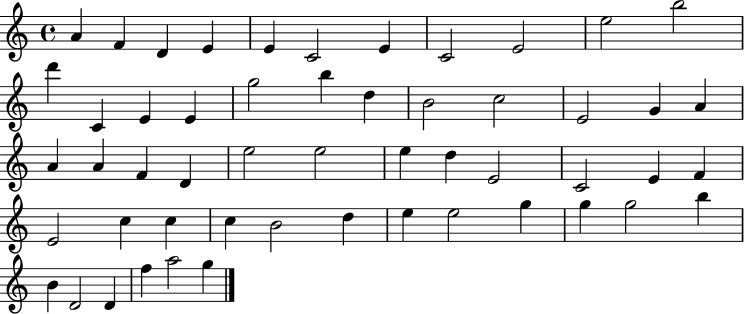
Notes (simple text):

A4/q F4/q D4/q E4/q E4/q C4/h E4/q C4/h E4/h E5/h B5/h D6/q C4/q E4/q E4/q G5/h B5/q D5/q B4/h C5/h E4/h G4/q A4/q A4/q A4/q F4/q D4/q E5/h E5/h E5/q D5/q E4/h C4/h E4/q F4/q E4/h C5/q C5/q C5/q B4/h D5/q E5/q E5/h G5/q G5/q G5/h B5/q B4/q D4/h D4/q F5/q A5/h G5/q